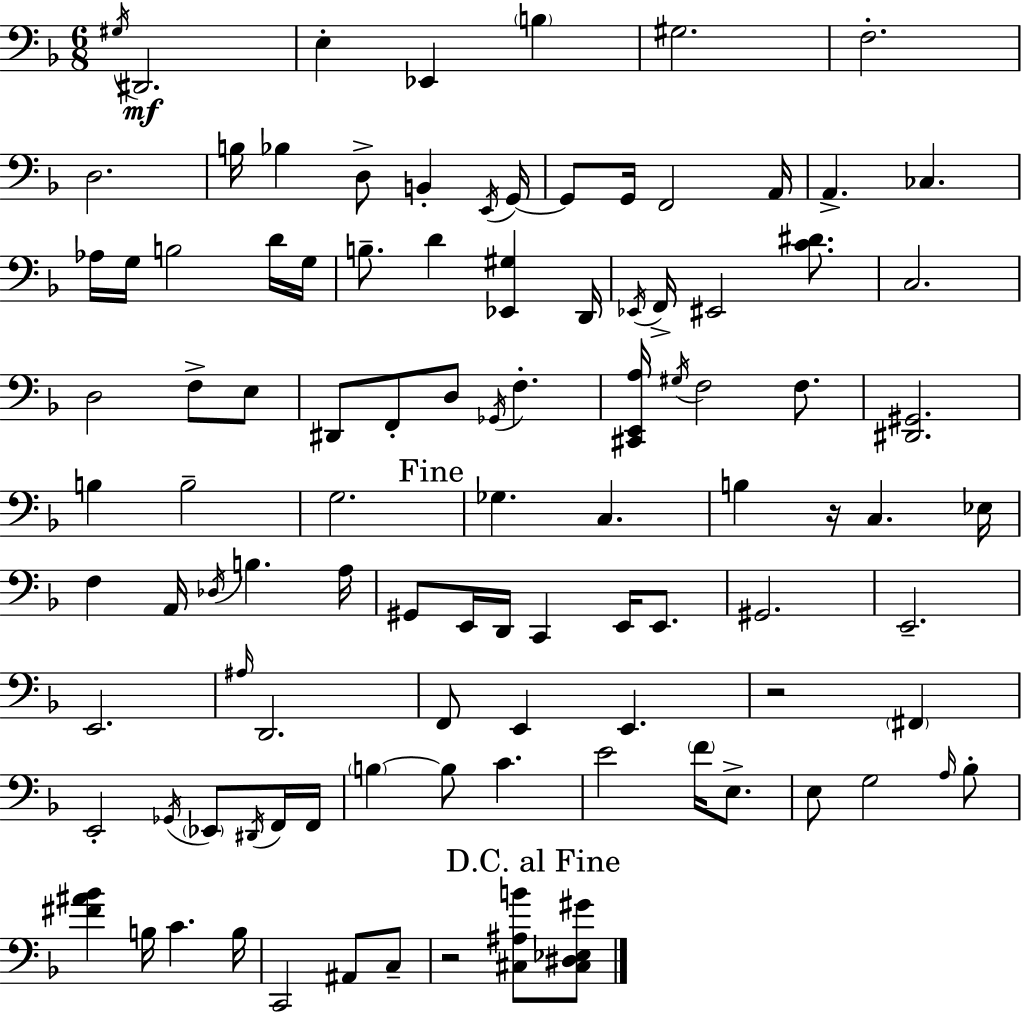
X:1
T:
M:6/8
L:1/8
K:Dm clef=bass
{/^G,/2} !mf!^D,,6 | .E,2 _E,,2 =B,2 | ^G,6 | .F,6 |
D,6 | =B,/2 _B,2 !accent!D, .=B,,2 {/E,,/2} G,,/2- | G,, G,,/2 F,,4 A,,/2 | !accent!A,,3 _C,3 |
_A,/2 G,/2 =B,4 D/2 G,/2 | !tenuto!=B,3/2 D2 [_E,,^G,]2 D,,/2 | {/_E,,/2} !accent!F,,/2 ^E,,4 [C^D]3/2 | C,6 |
D,4 !accent!F, E, | ^D,, .F,, =D, {/_G,,/2} .F,3 | [^C,,E,,A,]/2 {/^G,/2} F,4 F,3/2 | [^D,,^G,,]6 |
=B,2 !tenuto!=B,4 | G,6 "^Fine"| _G,3 C,3 | =B,2 z/2 C,3 _E,/2 |
F,2 A,,/2 {/_D,/2} =B,3 A,/2 | ^G,, E,,/2 D,,/2 C,,2 E,,/2 E,,3/2 | ^G,,6 | !tenuto!E,,6 |
E,,6 | {^A,/2} D,,6 | F,, E,,2 E,,3 | z4 ^F,,2 |
.E,,4 {/_G,,/2} _E,, {/^D,,/2} F,,/2 F,,/2 | =B,2- =B, C3 | E4 F/2 !accent!E,3/2 | E, G,4 {A,/2} .B, |
[^F^AB]2 =B,/2 C3 =B,/2 | C,,4 ^A,, !tenuto!C, | z4 [^C,^A,=B] [^C,^D,_E,^G] "^D.C. al Fine"|]